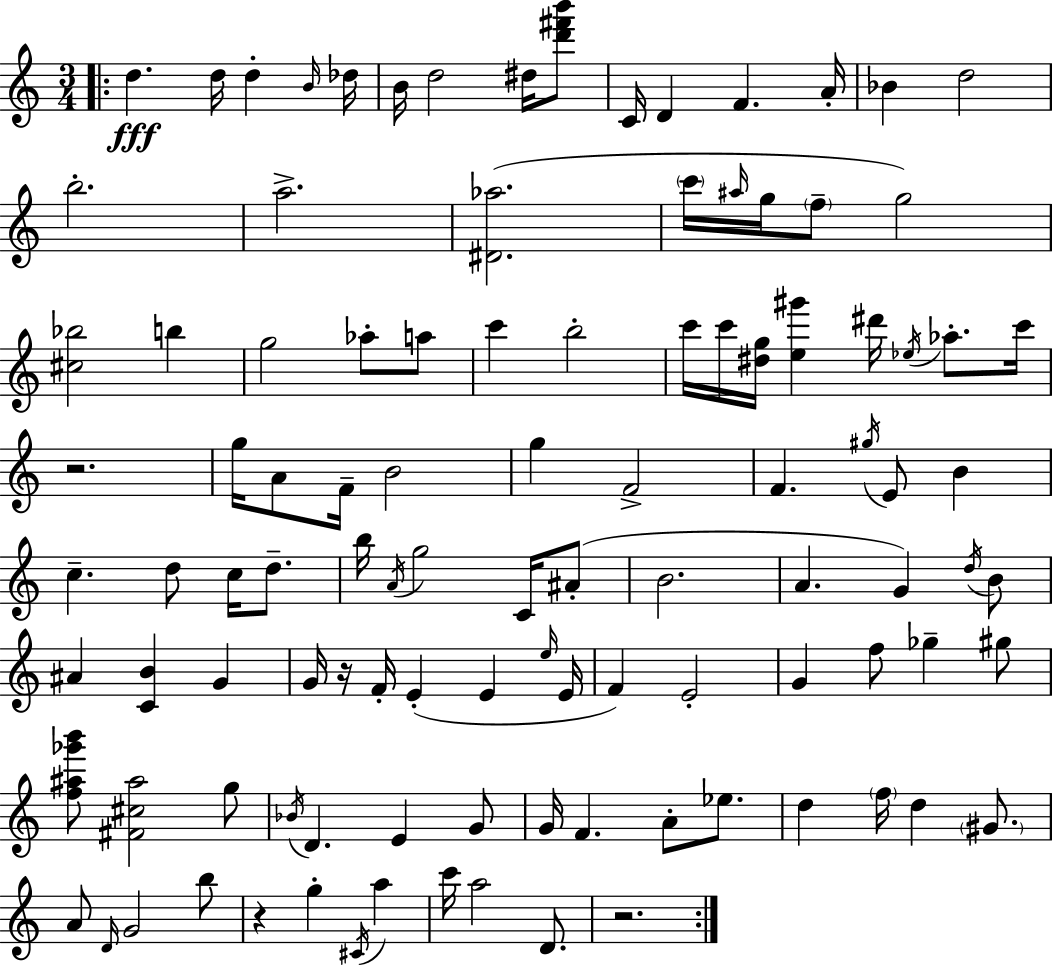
X:1
T:
M:3/4
L:1/8
K:Am
|: !fff!d3 d/2 .d2 {B/2} _d/2 | B/2 d4 ^d/2 [=d'^f'b'] | C/2 D2 F3 .A/2 | _B2 d4 |
.b6 | !accent!a6 | ([^D_a]6 | c'/2 {^a/2} g/2 !tenuto!f g4) |
[^c_b]4 =b2 | g4 ._a =a | c'2 .b4 | c'/2 c'/2 [^dg]/2 [e^g']2 ^d'/2 {/_e/2} ._a3/2 c'/2 |
z6 | g/2 A !tenuto!F/2 B4 | g2 !accent!F4 | F3 {/^g/2} E B2 |
!tenuto!c3 d c/2 !tenuto!d3/2 | b/2 {/A/2} g4 C/2 (.^A | B6 | A3 G2) {/d/2} B |
^A2 [CB]2 G2 | G/2 z/2 .F/2 (.E2 E2 {e/2} E/2 | F2) .E4 | G2 f !tenuto!_g2 ^g |
[f^a_g'b'] [^F^c^a]4 =g | {/_B/2} D3 E2 G | G/2 F3 .A _e3/2 | d2 f/2 d2 ^G3/2 |
A {D/2} G4 b | z2 .g2 {/^C/2} a2 | c'/2 a4 D3/2 | z6 :|